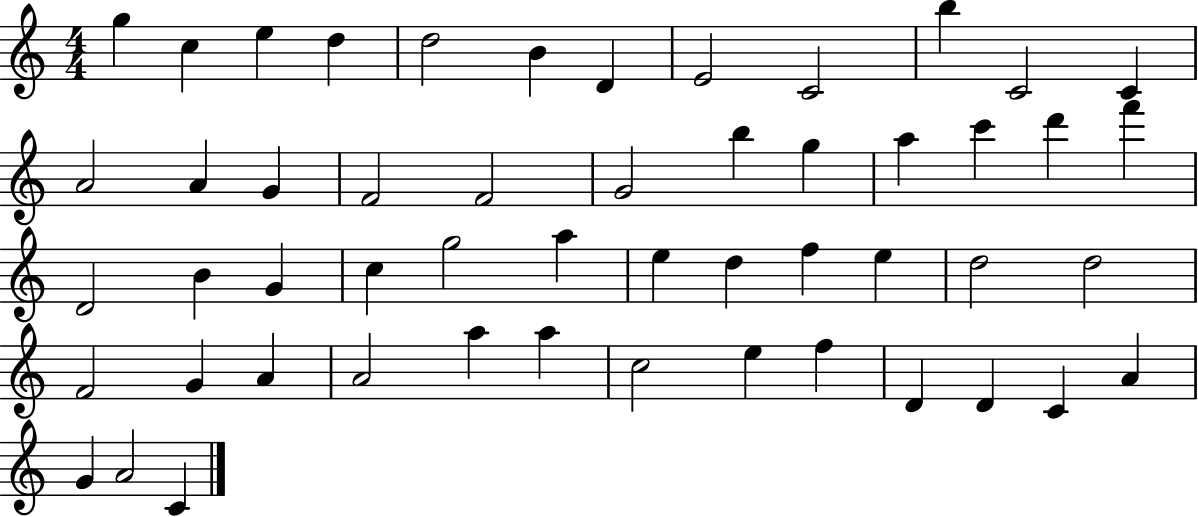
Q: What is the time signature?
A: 4/4